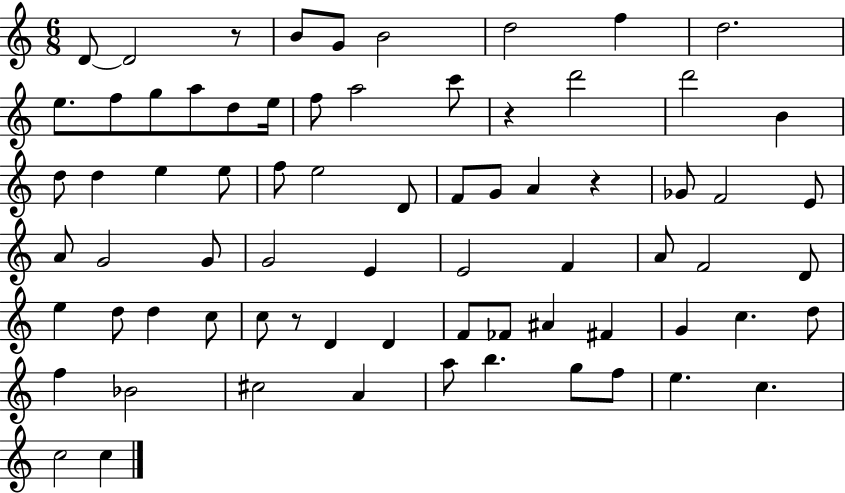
X:1
T:
M:6/8
L:1/8
K:C
D- D4 z | B G B4 | d4 f2 | d6 |
e3/2 f g a d e/2 | f a4 c' | z2 d'4 | d'4 B2 |
d d2 e2 e | f e4 D | F G A2 z2 | _G F4 E |
A G4 G | G4 E2 | E4 F2 | A F4 D |
e2 d d2 c | c z D2 D2 | F _F ^A2 ^F2 | G2 c3 d |
f2 _B4 | ^c4 A2 | a b3 g f | e3 c3 |
c4 c2 |]